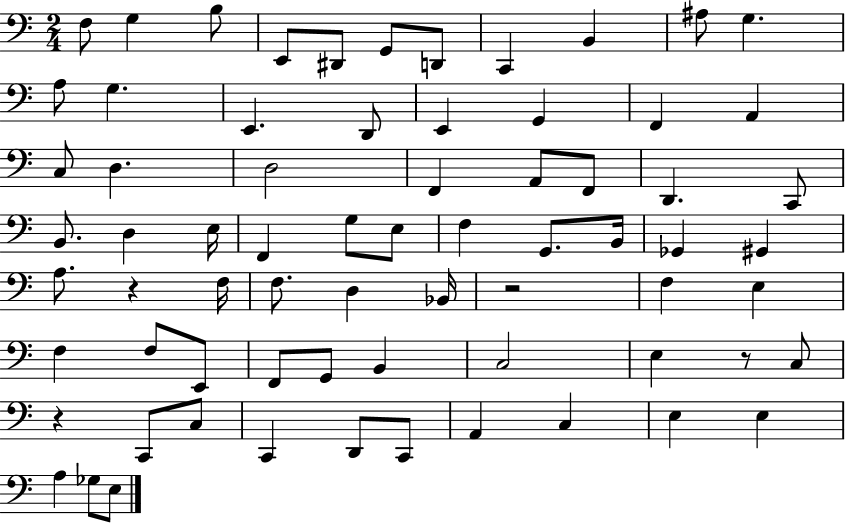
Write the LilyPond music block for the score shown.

{
  \clef bass
  \numericTimeSignature
  \time 2/4
  \key c \major
  f8 g4 b8 | e,8 dis,8 g,8 d,8 | c,4 b,4 | ais8 g4. | \break a8 g4. | e,4. d,8 | e,4 g,4 | f,4 a,4 | \break c8 d4. | d2 | f,4 a,8 f,8 | d,4. c,8 | \break b,8. d4 e16 | f,4 g8 e8 | f4 g,8. b,16 | ges,4 gis,4 | \break a8. r4 f16 | f8. d4 bes,16 | r2 | f4 e4 | \break f4 f8 e,8 | f,8 g,8 b,4 | c2 | e4 r8 c8 | \break r4 c,8 c8 | c,4 d,8 c,8 | a,4 c4 | e4 e4 | \break a4 ges8 e8 | \bar "|."
}